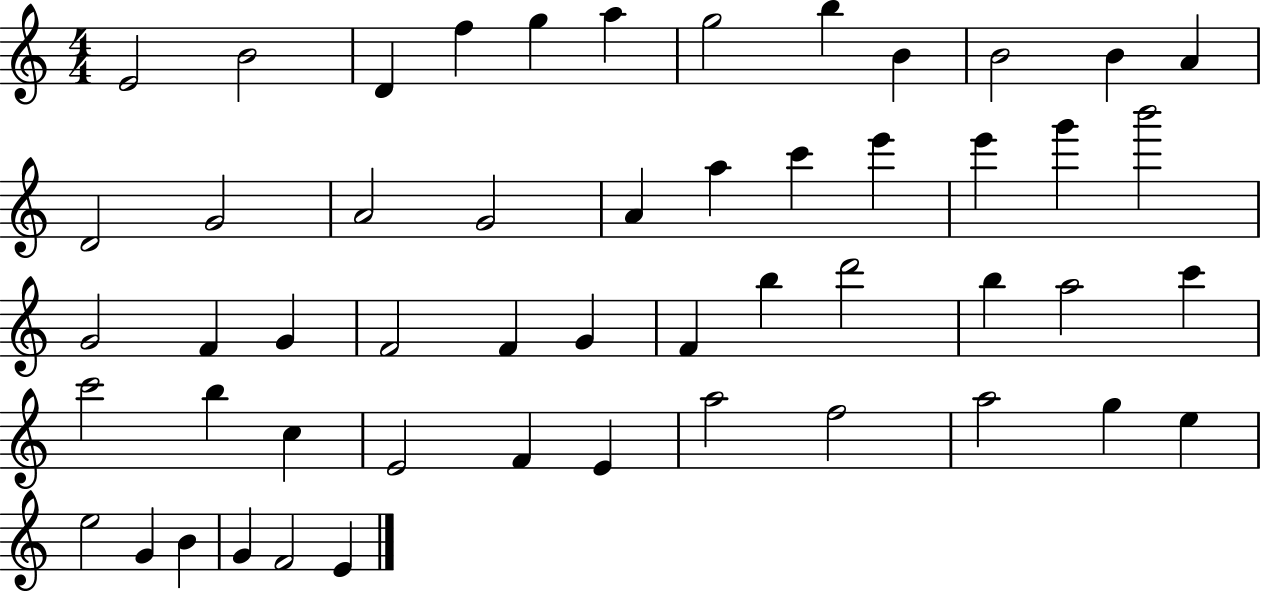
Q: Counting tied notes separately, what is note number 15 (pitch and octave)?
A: A4